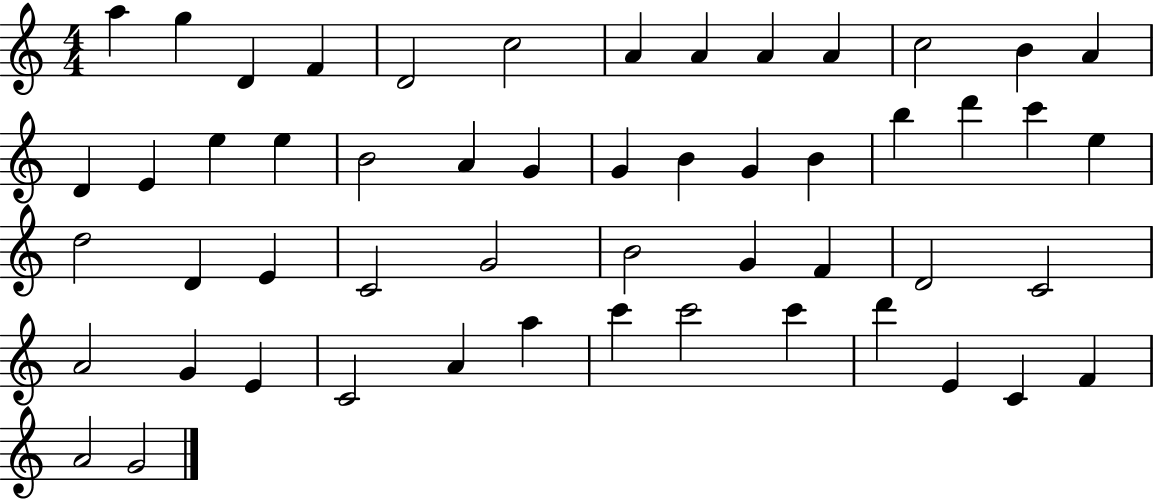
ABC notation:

X:1
T:
M:4/4
L:1/8
K:C
a2 g2 D2 F2 | D4 c4 | A2 A2 A2 A2 | c4 B2 A2 |
D2 E2 e2 e2 | B4 A2 G2 | G2 B2 G2 B2 | b2 d'2 c'2 e2 |
d4 D2 E2 | C4 G4 | B4 G2 F2 | D4 C4 |
A4 G2 E2 | C4 A2 a2 | c'2 c'4 c'2 | d'2 E2 C2 F2 |
A4 G4 |]